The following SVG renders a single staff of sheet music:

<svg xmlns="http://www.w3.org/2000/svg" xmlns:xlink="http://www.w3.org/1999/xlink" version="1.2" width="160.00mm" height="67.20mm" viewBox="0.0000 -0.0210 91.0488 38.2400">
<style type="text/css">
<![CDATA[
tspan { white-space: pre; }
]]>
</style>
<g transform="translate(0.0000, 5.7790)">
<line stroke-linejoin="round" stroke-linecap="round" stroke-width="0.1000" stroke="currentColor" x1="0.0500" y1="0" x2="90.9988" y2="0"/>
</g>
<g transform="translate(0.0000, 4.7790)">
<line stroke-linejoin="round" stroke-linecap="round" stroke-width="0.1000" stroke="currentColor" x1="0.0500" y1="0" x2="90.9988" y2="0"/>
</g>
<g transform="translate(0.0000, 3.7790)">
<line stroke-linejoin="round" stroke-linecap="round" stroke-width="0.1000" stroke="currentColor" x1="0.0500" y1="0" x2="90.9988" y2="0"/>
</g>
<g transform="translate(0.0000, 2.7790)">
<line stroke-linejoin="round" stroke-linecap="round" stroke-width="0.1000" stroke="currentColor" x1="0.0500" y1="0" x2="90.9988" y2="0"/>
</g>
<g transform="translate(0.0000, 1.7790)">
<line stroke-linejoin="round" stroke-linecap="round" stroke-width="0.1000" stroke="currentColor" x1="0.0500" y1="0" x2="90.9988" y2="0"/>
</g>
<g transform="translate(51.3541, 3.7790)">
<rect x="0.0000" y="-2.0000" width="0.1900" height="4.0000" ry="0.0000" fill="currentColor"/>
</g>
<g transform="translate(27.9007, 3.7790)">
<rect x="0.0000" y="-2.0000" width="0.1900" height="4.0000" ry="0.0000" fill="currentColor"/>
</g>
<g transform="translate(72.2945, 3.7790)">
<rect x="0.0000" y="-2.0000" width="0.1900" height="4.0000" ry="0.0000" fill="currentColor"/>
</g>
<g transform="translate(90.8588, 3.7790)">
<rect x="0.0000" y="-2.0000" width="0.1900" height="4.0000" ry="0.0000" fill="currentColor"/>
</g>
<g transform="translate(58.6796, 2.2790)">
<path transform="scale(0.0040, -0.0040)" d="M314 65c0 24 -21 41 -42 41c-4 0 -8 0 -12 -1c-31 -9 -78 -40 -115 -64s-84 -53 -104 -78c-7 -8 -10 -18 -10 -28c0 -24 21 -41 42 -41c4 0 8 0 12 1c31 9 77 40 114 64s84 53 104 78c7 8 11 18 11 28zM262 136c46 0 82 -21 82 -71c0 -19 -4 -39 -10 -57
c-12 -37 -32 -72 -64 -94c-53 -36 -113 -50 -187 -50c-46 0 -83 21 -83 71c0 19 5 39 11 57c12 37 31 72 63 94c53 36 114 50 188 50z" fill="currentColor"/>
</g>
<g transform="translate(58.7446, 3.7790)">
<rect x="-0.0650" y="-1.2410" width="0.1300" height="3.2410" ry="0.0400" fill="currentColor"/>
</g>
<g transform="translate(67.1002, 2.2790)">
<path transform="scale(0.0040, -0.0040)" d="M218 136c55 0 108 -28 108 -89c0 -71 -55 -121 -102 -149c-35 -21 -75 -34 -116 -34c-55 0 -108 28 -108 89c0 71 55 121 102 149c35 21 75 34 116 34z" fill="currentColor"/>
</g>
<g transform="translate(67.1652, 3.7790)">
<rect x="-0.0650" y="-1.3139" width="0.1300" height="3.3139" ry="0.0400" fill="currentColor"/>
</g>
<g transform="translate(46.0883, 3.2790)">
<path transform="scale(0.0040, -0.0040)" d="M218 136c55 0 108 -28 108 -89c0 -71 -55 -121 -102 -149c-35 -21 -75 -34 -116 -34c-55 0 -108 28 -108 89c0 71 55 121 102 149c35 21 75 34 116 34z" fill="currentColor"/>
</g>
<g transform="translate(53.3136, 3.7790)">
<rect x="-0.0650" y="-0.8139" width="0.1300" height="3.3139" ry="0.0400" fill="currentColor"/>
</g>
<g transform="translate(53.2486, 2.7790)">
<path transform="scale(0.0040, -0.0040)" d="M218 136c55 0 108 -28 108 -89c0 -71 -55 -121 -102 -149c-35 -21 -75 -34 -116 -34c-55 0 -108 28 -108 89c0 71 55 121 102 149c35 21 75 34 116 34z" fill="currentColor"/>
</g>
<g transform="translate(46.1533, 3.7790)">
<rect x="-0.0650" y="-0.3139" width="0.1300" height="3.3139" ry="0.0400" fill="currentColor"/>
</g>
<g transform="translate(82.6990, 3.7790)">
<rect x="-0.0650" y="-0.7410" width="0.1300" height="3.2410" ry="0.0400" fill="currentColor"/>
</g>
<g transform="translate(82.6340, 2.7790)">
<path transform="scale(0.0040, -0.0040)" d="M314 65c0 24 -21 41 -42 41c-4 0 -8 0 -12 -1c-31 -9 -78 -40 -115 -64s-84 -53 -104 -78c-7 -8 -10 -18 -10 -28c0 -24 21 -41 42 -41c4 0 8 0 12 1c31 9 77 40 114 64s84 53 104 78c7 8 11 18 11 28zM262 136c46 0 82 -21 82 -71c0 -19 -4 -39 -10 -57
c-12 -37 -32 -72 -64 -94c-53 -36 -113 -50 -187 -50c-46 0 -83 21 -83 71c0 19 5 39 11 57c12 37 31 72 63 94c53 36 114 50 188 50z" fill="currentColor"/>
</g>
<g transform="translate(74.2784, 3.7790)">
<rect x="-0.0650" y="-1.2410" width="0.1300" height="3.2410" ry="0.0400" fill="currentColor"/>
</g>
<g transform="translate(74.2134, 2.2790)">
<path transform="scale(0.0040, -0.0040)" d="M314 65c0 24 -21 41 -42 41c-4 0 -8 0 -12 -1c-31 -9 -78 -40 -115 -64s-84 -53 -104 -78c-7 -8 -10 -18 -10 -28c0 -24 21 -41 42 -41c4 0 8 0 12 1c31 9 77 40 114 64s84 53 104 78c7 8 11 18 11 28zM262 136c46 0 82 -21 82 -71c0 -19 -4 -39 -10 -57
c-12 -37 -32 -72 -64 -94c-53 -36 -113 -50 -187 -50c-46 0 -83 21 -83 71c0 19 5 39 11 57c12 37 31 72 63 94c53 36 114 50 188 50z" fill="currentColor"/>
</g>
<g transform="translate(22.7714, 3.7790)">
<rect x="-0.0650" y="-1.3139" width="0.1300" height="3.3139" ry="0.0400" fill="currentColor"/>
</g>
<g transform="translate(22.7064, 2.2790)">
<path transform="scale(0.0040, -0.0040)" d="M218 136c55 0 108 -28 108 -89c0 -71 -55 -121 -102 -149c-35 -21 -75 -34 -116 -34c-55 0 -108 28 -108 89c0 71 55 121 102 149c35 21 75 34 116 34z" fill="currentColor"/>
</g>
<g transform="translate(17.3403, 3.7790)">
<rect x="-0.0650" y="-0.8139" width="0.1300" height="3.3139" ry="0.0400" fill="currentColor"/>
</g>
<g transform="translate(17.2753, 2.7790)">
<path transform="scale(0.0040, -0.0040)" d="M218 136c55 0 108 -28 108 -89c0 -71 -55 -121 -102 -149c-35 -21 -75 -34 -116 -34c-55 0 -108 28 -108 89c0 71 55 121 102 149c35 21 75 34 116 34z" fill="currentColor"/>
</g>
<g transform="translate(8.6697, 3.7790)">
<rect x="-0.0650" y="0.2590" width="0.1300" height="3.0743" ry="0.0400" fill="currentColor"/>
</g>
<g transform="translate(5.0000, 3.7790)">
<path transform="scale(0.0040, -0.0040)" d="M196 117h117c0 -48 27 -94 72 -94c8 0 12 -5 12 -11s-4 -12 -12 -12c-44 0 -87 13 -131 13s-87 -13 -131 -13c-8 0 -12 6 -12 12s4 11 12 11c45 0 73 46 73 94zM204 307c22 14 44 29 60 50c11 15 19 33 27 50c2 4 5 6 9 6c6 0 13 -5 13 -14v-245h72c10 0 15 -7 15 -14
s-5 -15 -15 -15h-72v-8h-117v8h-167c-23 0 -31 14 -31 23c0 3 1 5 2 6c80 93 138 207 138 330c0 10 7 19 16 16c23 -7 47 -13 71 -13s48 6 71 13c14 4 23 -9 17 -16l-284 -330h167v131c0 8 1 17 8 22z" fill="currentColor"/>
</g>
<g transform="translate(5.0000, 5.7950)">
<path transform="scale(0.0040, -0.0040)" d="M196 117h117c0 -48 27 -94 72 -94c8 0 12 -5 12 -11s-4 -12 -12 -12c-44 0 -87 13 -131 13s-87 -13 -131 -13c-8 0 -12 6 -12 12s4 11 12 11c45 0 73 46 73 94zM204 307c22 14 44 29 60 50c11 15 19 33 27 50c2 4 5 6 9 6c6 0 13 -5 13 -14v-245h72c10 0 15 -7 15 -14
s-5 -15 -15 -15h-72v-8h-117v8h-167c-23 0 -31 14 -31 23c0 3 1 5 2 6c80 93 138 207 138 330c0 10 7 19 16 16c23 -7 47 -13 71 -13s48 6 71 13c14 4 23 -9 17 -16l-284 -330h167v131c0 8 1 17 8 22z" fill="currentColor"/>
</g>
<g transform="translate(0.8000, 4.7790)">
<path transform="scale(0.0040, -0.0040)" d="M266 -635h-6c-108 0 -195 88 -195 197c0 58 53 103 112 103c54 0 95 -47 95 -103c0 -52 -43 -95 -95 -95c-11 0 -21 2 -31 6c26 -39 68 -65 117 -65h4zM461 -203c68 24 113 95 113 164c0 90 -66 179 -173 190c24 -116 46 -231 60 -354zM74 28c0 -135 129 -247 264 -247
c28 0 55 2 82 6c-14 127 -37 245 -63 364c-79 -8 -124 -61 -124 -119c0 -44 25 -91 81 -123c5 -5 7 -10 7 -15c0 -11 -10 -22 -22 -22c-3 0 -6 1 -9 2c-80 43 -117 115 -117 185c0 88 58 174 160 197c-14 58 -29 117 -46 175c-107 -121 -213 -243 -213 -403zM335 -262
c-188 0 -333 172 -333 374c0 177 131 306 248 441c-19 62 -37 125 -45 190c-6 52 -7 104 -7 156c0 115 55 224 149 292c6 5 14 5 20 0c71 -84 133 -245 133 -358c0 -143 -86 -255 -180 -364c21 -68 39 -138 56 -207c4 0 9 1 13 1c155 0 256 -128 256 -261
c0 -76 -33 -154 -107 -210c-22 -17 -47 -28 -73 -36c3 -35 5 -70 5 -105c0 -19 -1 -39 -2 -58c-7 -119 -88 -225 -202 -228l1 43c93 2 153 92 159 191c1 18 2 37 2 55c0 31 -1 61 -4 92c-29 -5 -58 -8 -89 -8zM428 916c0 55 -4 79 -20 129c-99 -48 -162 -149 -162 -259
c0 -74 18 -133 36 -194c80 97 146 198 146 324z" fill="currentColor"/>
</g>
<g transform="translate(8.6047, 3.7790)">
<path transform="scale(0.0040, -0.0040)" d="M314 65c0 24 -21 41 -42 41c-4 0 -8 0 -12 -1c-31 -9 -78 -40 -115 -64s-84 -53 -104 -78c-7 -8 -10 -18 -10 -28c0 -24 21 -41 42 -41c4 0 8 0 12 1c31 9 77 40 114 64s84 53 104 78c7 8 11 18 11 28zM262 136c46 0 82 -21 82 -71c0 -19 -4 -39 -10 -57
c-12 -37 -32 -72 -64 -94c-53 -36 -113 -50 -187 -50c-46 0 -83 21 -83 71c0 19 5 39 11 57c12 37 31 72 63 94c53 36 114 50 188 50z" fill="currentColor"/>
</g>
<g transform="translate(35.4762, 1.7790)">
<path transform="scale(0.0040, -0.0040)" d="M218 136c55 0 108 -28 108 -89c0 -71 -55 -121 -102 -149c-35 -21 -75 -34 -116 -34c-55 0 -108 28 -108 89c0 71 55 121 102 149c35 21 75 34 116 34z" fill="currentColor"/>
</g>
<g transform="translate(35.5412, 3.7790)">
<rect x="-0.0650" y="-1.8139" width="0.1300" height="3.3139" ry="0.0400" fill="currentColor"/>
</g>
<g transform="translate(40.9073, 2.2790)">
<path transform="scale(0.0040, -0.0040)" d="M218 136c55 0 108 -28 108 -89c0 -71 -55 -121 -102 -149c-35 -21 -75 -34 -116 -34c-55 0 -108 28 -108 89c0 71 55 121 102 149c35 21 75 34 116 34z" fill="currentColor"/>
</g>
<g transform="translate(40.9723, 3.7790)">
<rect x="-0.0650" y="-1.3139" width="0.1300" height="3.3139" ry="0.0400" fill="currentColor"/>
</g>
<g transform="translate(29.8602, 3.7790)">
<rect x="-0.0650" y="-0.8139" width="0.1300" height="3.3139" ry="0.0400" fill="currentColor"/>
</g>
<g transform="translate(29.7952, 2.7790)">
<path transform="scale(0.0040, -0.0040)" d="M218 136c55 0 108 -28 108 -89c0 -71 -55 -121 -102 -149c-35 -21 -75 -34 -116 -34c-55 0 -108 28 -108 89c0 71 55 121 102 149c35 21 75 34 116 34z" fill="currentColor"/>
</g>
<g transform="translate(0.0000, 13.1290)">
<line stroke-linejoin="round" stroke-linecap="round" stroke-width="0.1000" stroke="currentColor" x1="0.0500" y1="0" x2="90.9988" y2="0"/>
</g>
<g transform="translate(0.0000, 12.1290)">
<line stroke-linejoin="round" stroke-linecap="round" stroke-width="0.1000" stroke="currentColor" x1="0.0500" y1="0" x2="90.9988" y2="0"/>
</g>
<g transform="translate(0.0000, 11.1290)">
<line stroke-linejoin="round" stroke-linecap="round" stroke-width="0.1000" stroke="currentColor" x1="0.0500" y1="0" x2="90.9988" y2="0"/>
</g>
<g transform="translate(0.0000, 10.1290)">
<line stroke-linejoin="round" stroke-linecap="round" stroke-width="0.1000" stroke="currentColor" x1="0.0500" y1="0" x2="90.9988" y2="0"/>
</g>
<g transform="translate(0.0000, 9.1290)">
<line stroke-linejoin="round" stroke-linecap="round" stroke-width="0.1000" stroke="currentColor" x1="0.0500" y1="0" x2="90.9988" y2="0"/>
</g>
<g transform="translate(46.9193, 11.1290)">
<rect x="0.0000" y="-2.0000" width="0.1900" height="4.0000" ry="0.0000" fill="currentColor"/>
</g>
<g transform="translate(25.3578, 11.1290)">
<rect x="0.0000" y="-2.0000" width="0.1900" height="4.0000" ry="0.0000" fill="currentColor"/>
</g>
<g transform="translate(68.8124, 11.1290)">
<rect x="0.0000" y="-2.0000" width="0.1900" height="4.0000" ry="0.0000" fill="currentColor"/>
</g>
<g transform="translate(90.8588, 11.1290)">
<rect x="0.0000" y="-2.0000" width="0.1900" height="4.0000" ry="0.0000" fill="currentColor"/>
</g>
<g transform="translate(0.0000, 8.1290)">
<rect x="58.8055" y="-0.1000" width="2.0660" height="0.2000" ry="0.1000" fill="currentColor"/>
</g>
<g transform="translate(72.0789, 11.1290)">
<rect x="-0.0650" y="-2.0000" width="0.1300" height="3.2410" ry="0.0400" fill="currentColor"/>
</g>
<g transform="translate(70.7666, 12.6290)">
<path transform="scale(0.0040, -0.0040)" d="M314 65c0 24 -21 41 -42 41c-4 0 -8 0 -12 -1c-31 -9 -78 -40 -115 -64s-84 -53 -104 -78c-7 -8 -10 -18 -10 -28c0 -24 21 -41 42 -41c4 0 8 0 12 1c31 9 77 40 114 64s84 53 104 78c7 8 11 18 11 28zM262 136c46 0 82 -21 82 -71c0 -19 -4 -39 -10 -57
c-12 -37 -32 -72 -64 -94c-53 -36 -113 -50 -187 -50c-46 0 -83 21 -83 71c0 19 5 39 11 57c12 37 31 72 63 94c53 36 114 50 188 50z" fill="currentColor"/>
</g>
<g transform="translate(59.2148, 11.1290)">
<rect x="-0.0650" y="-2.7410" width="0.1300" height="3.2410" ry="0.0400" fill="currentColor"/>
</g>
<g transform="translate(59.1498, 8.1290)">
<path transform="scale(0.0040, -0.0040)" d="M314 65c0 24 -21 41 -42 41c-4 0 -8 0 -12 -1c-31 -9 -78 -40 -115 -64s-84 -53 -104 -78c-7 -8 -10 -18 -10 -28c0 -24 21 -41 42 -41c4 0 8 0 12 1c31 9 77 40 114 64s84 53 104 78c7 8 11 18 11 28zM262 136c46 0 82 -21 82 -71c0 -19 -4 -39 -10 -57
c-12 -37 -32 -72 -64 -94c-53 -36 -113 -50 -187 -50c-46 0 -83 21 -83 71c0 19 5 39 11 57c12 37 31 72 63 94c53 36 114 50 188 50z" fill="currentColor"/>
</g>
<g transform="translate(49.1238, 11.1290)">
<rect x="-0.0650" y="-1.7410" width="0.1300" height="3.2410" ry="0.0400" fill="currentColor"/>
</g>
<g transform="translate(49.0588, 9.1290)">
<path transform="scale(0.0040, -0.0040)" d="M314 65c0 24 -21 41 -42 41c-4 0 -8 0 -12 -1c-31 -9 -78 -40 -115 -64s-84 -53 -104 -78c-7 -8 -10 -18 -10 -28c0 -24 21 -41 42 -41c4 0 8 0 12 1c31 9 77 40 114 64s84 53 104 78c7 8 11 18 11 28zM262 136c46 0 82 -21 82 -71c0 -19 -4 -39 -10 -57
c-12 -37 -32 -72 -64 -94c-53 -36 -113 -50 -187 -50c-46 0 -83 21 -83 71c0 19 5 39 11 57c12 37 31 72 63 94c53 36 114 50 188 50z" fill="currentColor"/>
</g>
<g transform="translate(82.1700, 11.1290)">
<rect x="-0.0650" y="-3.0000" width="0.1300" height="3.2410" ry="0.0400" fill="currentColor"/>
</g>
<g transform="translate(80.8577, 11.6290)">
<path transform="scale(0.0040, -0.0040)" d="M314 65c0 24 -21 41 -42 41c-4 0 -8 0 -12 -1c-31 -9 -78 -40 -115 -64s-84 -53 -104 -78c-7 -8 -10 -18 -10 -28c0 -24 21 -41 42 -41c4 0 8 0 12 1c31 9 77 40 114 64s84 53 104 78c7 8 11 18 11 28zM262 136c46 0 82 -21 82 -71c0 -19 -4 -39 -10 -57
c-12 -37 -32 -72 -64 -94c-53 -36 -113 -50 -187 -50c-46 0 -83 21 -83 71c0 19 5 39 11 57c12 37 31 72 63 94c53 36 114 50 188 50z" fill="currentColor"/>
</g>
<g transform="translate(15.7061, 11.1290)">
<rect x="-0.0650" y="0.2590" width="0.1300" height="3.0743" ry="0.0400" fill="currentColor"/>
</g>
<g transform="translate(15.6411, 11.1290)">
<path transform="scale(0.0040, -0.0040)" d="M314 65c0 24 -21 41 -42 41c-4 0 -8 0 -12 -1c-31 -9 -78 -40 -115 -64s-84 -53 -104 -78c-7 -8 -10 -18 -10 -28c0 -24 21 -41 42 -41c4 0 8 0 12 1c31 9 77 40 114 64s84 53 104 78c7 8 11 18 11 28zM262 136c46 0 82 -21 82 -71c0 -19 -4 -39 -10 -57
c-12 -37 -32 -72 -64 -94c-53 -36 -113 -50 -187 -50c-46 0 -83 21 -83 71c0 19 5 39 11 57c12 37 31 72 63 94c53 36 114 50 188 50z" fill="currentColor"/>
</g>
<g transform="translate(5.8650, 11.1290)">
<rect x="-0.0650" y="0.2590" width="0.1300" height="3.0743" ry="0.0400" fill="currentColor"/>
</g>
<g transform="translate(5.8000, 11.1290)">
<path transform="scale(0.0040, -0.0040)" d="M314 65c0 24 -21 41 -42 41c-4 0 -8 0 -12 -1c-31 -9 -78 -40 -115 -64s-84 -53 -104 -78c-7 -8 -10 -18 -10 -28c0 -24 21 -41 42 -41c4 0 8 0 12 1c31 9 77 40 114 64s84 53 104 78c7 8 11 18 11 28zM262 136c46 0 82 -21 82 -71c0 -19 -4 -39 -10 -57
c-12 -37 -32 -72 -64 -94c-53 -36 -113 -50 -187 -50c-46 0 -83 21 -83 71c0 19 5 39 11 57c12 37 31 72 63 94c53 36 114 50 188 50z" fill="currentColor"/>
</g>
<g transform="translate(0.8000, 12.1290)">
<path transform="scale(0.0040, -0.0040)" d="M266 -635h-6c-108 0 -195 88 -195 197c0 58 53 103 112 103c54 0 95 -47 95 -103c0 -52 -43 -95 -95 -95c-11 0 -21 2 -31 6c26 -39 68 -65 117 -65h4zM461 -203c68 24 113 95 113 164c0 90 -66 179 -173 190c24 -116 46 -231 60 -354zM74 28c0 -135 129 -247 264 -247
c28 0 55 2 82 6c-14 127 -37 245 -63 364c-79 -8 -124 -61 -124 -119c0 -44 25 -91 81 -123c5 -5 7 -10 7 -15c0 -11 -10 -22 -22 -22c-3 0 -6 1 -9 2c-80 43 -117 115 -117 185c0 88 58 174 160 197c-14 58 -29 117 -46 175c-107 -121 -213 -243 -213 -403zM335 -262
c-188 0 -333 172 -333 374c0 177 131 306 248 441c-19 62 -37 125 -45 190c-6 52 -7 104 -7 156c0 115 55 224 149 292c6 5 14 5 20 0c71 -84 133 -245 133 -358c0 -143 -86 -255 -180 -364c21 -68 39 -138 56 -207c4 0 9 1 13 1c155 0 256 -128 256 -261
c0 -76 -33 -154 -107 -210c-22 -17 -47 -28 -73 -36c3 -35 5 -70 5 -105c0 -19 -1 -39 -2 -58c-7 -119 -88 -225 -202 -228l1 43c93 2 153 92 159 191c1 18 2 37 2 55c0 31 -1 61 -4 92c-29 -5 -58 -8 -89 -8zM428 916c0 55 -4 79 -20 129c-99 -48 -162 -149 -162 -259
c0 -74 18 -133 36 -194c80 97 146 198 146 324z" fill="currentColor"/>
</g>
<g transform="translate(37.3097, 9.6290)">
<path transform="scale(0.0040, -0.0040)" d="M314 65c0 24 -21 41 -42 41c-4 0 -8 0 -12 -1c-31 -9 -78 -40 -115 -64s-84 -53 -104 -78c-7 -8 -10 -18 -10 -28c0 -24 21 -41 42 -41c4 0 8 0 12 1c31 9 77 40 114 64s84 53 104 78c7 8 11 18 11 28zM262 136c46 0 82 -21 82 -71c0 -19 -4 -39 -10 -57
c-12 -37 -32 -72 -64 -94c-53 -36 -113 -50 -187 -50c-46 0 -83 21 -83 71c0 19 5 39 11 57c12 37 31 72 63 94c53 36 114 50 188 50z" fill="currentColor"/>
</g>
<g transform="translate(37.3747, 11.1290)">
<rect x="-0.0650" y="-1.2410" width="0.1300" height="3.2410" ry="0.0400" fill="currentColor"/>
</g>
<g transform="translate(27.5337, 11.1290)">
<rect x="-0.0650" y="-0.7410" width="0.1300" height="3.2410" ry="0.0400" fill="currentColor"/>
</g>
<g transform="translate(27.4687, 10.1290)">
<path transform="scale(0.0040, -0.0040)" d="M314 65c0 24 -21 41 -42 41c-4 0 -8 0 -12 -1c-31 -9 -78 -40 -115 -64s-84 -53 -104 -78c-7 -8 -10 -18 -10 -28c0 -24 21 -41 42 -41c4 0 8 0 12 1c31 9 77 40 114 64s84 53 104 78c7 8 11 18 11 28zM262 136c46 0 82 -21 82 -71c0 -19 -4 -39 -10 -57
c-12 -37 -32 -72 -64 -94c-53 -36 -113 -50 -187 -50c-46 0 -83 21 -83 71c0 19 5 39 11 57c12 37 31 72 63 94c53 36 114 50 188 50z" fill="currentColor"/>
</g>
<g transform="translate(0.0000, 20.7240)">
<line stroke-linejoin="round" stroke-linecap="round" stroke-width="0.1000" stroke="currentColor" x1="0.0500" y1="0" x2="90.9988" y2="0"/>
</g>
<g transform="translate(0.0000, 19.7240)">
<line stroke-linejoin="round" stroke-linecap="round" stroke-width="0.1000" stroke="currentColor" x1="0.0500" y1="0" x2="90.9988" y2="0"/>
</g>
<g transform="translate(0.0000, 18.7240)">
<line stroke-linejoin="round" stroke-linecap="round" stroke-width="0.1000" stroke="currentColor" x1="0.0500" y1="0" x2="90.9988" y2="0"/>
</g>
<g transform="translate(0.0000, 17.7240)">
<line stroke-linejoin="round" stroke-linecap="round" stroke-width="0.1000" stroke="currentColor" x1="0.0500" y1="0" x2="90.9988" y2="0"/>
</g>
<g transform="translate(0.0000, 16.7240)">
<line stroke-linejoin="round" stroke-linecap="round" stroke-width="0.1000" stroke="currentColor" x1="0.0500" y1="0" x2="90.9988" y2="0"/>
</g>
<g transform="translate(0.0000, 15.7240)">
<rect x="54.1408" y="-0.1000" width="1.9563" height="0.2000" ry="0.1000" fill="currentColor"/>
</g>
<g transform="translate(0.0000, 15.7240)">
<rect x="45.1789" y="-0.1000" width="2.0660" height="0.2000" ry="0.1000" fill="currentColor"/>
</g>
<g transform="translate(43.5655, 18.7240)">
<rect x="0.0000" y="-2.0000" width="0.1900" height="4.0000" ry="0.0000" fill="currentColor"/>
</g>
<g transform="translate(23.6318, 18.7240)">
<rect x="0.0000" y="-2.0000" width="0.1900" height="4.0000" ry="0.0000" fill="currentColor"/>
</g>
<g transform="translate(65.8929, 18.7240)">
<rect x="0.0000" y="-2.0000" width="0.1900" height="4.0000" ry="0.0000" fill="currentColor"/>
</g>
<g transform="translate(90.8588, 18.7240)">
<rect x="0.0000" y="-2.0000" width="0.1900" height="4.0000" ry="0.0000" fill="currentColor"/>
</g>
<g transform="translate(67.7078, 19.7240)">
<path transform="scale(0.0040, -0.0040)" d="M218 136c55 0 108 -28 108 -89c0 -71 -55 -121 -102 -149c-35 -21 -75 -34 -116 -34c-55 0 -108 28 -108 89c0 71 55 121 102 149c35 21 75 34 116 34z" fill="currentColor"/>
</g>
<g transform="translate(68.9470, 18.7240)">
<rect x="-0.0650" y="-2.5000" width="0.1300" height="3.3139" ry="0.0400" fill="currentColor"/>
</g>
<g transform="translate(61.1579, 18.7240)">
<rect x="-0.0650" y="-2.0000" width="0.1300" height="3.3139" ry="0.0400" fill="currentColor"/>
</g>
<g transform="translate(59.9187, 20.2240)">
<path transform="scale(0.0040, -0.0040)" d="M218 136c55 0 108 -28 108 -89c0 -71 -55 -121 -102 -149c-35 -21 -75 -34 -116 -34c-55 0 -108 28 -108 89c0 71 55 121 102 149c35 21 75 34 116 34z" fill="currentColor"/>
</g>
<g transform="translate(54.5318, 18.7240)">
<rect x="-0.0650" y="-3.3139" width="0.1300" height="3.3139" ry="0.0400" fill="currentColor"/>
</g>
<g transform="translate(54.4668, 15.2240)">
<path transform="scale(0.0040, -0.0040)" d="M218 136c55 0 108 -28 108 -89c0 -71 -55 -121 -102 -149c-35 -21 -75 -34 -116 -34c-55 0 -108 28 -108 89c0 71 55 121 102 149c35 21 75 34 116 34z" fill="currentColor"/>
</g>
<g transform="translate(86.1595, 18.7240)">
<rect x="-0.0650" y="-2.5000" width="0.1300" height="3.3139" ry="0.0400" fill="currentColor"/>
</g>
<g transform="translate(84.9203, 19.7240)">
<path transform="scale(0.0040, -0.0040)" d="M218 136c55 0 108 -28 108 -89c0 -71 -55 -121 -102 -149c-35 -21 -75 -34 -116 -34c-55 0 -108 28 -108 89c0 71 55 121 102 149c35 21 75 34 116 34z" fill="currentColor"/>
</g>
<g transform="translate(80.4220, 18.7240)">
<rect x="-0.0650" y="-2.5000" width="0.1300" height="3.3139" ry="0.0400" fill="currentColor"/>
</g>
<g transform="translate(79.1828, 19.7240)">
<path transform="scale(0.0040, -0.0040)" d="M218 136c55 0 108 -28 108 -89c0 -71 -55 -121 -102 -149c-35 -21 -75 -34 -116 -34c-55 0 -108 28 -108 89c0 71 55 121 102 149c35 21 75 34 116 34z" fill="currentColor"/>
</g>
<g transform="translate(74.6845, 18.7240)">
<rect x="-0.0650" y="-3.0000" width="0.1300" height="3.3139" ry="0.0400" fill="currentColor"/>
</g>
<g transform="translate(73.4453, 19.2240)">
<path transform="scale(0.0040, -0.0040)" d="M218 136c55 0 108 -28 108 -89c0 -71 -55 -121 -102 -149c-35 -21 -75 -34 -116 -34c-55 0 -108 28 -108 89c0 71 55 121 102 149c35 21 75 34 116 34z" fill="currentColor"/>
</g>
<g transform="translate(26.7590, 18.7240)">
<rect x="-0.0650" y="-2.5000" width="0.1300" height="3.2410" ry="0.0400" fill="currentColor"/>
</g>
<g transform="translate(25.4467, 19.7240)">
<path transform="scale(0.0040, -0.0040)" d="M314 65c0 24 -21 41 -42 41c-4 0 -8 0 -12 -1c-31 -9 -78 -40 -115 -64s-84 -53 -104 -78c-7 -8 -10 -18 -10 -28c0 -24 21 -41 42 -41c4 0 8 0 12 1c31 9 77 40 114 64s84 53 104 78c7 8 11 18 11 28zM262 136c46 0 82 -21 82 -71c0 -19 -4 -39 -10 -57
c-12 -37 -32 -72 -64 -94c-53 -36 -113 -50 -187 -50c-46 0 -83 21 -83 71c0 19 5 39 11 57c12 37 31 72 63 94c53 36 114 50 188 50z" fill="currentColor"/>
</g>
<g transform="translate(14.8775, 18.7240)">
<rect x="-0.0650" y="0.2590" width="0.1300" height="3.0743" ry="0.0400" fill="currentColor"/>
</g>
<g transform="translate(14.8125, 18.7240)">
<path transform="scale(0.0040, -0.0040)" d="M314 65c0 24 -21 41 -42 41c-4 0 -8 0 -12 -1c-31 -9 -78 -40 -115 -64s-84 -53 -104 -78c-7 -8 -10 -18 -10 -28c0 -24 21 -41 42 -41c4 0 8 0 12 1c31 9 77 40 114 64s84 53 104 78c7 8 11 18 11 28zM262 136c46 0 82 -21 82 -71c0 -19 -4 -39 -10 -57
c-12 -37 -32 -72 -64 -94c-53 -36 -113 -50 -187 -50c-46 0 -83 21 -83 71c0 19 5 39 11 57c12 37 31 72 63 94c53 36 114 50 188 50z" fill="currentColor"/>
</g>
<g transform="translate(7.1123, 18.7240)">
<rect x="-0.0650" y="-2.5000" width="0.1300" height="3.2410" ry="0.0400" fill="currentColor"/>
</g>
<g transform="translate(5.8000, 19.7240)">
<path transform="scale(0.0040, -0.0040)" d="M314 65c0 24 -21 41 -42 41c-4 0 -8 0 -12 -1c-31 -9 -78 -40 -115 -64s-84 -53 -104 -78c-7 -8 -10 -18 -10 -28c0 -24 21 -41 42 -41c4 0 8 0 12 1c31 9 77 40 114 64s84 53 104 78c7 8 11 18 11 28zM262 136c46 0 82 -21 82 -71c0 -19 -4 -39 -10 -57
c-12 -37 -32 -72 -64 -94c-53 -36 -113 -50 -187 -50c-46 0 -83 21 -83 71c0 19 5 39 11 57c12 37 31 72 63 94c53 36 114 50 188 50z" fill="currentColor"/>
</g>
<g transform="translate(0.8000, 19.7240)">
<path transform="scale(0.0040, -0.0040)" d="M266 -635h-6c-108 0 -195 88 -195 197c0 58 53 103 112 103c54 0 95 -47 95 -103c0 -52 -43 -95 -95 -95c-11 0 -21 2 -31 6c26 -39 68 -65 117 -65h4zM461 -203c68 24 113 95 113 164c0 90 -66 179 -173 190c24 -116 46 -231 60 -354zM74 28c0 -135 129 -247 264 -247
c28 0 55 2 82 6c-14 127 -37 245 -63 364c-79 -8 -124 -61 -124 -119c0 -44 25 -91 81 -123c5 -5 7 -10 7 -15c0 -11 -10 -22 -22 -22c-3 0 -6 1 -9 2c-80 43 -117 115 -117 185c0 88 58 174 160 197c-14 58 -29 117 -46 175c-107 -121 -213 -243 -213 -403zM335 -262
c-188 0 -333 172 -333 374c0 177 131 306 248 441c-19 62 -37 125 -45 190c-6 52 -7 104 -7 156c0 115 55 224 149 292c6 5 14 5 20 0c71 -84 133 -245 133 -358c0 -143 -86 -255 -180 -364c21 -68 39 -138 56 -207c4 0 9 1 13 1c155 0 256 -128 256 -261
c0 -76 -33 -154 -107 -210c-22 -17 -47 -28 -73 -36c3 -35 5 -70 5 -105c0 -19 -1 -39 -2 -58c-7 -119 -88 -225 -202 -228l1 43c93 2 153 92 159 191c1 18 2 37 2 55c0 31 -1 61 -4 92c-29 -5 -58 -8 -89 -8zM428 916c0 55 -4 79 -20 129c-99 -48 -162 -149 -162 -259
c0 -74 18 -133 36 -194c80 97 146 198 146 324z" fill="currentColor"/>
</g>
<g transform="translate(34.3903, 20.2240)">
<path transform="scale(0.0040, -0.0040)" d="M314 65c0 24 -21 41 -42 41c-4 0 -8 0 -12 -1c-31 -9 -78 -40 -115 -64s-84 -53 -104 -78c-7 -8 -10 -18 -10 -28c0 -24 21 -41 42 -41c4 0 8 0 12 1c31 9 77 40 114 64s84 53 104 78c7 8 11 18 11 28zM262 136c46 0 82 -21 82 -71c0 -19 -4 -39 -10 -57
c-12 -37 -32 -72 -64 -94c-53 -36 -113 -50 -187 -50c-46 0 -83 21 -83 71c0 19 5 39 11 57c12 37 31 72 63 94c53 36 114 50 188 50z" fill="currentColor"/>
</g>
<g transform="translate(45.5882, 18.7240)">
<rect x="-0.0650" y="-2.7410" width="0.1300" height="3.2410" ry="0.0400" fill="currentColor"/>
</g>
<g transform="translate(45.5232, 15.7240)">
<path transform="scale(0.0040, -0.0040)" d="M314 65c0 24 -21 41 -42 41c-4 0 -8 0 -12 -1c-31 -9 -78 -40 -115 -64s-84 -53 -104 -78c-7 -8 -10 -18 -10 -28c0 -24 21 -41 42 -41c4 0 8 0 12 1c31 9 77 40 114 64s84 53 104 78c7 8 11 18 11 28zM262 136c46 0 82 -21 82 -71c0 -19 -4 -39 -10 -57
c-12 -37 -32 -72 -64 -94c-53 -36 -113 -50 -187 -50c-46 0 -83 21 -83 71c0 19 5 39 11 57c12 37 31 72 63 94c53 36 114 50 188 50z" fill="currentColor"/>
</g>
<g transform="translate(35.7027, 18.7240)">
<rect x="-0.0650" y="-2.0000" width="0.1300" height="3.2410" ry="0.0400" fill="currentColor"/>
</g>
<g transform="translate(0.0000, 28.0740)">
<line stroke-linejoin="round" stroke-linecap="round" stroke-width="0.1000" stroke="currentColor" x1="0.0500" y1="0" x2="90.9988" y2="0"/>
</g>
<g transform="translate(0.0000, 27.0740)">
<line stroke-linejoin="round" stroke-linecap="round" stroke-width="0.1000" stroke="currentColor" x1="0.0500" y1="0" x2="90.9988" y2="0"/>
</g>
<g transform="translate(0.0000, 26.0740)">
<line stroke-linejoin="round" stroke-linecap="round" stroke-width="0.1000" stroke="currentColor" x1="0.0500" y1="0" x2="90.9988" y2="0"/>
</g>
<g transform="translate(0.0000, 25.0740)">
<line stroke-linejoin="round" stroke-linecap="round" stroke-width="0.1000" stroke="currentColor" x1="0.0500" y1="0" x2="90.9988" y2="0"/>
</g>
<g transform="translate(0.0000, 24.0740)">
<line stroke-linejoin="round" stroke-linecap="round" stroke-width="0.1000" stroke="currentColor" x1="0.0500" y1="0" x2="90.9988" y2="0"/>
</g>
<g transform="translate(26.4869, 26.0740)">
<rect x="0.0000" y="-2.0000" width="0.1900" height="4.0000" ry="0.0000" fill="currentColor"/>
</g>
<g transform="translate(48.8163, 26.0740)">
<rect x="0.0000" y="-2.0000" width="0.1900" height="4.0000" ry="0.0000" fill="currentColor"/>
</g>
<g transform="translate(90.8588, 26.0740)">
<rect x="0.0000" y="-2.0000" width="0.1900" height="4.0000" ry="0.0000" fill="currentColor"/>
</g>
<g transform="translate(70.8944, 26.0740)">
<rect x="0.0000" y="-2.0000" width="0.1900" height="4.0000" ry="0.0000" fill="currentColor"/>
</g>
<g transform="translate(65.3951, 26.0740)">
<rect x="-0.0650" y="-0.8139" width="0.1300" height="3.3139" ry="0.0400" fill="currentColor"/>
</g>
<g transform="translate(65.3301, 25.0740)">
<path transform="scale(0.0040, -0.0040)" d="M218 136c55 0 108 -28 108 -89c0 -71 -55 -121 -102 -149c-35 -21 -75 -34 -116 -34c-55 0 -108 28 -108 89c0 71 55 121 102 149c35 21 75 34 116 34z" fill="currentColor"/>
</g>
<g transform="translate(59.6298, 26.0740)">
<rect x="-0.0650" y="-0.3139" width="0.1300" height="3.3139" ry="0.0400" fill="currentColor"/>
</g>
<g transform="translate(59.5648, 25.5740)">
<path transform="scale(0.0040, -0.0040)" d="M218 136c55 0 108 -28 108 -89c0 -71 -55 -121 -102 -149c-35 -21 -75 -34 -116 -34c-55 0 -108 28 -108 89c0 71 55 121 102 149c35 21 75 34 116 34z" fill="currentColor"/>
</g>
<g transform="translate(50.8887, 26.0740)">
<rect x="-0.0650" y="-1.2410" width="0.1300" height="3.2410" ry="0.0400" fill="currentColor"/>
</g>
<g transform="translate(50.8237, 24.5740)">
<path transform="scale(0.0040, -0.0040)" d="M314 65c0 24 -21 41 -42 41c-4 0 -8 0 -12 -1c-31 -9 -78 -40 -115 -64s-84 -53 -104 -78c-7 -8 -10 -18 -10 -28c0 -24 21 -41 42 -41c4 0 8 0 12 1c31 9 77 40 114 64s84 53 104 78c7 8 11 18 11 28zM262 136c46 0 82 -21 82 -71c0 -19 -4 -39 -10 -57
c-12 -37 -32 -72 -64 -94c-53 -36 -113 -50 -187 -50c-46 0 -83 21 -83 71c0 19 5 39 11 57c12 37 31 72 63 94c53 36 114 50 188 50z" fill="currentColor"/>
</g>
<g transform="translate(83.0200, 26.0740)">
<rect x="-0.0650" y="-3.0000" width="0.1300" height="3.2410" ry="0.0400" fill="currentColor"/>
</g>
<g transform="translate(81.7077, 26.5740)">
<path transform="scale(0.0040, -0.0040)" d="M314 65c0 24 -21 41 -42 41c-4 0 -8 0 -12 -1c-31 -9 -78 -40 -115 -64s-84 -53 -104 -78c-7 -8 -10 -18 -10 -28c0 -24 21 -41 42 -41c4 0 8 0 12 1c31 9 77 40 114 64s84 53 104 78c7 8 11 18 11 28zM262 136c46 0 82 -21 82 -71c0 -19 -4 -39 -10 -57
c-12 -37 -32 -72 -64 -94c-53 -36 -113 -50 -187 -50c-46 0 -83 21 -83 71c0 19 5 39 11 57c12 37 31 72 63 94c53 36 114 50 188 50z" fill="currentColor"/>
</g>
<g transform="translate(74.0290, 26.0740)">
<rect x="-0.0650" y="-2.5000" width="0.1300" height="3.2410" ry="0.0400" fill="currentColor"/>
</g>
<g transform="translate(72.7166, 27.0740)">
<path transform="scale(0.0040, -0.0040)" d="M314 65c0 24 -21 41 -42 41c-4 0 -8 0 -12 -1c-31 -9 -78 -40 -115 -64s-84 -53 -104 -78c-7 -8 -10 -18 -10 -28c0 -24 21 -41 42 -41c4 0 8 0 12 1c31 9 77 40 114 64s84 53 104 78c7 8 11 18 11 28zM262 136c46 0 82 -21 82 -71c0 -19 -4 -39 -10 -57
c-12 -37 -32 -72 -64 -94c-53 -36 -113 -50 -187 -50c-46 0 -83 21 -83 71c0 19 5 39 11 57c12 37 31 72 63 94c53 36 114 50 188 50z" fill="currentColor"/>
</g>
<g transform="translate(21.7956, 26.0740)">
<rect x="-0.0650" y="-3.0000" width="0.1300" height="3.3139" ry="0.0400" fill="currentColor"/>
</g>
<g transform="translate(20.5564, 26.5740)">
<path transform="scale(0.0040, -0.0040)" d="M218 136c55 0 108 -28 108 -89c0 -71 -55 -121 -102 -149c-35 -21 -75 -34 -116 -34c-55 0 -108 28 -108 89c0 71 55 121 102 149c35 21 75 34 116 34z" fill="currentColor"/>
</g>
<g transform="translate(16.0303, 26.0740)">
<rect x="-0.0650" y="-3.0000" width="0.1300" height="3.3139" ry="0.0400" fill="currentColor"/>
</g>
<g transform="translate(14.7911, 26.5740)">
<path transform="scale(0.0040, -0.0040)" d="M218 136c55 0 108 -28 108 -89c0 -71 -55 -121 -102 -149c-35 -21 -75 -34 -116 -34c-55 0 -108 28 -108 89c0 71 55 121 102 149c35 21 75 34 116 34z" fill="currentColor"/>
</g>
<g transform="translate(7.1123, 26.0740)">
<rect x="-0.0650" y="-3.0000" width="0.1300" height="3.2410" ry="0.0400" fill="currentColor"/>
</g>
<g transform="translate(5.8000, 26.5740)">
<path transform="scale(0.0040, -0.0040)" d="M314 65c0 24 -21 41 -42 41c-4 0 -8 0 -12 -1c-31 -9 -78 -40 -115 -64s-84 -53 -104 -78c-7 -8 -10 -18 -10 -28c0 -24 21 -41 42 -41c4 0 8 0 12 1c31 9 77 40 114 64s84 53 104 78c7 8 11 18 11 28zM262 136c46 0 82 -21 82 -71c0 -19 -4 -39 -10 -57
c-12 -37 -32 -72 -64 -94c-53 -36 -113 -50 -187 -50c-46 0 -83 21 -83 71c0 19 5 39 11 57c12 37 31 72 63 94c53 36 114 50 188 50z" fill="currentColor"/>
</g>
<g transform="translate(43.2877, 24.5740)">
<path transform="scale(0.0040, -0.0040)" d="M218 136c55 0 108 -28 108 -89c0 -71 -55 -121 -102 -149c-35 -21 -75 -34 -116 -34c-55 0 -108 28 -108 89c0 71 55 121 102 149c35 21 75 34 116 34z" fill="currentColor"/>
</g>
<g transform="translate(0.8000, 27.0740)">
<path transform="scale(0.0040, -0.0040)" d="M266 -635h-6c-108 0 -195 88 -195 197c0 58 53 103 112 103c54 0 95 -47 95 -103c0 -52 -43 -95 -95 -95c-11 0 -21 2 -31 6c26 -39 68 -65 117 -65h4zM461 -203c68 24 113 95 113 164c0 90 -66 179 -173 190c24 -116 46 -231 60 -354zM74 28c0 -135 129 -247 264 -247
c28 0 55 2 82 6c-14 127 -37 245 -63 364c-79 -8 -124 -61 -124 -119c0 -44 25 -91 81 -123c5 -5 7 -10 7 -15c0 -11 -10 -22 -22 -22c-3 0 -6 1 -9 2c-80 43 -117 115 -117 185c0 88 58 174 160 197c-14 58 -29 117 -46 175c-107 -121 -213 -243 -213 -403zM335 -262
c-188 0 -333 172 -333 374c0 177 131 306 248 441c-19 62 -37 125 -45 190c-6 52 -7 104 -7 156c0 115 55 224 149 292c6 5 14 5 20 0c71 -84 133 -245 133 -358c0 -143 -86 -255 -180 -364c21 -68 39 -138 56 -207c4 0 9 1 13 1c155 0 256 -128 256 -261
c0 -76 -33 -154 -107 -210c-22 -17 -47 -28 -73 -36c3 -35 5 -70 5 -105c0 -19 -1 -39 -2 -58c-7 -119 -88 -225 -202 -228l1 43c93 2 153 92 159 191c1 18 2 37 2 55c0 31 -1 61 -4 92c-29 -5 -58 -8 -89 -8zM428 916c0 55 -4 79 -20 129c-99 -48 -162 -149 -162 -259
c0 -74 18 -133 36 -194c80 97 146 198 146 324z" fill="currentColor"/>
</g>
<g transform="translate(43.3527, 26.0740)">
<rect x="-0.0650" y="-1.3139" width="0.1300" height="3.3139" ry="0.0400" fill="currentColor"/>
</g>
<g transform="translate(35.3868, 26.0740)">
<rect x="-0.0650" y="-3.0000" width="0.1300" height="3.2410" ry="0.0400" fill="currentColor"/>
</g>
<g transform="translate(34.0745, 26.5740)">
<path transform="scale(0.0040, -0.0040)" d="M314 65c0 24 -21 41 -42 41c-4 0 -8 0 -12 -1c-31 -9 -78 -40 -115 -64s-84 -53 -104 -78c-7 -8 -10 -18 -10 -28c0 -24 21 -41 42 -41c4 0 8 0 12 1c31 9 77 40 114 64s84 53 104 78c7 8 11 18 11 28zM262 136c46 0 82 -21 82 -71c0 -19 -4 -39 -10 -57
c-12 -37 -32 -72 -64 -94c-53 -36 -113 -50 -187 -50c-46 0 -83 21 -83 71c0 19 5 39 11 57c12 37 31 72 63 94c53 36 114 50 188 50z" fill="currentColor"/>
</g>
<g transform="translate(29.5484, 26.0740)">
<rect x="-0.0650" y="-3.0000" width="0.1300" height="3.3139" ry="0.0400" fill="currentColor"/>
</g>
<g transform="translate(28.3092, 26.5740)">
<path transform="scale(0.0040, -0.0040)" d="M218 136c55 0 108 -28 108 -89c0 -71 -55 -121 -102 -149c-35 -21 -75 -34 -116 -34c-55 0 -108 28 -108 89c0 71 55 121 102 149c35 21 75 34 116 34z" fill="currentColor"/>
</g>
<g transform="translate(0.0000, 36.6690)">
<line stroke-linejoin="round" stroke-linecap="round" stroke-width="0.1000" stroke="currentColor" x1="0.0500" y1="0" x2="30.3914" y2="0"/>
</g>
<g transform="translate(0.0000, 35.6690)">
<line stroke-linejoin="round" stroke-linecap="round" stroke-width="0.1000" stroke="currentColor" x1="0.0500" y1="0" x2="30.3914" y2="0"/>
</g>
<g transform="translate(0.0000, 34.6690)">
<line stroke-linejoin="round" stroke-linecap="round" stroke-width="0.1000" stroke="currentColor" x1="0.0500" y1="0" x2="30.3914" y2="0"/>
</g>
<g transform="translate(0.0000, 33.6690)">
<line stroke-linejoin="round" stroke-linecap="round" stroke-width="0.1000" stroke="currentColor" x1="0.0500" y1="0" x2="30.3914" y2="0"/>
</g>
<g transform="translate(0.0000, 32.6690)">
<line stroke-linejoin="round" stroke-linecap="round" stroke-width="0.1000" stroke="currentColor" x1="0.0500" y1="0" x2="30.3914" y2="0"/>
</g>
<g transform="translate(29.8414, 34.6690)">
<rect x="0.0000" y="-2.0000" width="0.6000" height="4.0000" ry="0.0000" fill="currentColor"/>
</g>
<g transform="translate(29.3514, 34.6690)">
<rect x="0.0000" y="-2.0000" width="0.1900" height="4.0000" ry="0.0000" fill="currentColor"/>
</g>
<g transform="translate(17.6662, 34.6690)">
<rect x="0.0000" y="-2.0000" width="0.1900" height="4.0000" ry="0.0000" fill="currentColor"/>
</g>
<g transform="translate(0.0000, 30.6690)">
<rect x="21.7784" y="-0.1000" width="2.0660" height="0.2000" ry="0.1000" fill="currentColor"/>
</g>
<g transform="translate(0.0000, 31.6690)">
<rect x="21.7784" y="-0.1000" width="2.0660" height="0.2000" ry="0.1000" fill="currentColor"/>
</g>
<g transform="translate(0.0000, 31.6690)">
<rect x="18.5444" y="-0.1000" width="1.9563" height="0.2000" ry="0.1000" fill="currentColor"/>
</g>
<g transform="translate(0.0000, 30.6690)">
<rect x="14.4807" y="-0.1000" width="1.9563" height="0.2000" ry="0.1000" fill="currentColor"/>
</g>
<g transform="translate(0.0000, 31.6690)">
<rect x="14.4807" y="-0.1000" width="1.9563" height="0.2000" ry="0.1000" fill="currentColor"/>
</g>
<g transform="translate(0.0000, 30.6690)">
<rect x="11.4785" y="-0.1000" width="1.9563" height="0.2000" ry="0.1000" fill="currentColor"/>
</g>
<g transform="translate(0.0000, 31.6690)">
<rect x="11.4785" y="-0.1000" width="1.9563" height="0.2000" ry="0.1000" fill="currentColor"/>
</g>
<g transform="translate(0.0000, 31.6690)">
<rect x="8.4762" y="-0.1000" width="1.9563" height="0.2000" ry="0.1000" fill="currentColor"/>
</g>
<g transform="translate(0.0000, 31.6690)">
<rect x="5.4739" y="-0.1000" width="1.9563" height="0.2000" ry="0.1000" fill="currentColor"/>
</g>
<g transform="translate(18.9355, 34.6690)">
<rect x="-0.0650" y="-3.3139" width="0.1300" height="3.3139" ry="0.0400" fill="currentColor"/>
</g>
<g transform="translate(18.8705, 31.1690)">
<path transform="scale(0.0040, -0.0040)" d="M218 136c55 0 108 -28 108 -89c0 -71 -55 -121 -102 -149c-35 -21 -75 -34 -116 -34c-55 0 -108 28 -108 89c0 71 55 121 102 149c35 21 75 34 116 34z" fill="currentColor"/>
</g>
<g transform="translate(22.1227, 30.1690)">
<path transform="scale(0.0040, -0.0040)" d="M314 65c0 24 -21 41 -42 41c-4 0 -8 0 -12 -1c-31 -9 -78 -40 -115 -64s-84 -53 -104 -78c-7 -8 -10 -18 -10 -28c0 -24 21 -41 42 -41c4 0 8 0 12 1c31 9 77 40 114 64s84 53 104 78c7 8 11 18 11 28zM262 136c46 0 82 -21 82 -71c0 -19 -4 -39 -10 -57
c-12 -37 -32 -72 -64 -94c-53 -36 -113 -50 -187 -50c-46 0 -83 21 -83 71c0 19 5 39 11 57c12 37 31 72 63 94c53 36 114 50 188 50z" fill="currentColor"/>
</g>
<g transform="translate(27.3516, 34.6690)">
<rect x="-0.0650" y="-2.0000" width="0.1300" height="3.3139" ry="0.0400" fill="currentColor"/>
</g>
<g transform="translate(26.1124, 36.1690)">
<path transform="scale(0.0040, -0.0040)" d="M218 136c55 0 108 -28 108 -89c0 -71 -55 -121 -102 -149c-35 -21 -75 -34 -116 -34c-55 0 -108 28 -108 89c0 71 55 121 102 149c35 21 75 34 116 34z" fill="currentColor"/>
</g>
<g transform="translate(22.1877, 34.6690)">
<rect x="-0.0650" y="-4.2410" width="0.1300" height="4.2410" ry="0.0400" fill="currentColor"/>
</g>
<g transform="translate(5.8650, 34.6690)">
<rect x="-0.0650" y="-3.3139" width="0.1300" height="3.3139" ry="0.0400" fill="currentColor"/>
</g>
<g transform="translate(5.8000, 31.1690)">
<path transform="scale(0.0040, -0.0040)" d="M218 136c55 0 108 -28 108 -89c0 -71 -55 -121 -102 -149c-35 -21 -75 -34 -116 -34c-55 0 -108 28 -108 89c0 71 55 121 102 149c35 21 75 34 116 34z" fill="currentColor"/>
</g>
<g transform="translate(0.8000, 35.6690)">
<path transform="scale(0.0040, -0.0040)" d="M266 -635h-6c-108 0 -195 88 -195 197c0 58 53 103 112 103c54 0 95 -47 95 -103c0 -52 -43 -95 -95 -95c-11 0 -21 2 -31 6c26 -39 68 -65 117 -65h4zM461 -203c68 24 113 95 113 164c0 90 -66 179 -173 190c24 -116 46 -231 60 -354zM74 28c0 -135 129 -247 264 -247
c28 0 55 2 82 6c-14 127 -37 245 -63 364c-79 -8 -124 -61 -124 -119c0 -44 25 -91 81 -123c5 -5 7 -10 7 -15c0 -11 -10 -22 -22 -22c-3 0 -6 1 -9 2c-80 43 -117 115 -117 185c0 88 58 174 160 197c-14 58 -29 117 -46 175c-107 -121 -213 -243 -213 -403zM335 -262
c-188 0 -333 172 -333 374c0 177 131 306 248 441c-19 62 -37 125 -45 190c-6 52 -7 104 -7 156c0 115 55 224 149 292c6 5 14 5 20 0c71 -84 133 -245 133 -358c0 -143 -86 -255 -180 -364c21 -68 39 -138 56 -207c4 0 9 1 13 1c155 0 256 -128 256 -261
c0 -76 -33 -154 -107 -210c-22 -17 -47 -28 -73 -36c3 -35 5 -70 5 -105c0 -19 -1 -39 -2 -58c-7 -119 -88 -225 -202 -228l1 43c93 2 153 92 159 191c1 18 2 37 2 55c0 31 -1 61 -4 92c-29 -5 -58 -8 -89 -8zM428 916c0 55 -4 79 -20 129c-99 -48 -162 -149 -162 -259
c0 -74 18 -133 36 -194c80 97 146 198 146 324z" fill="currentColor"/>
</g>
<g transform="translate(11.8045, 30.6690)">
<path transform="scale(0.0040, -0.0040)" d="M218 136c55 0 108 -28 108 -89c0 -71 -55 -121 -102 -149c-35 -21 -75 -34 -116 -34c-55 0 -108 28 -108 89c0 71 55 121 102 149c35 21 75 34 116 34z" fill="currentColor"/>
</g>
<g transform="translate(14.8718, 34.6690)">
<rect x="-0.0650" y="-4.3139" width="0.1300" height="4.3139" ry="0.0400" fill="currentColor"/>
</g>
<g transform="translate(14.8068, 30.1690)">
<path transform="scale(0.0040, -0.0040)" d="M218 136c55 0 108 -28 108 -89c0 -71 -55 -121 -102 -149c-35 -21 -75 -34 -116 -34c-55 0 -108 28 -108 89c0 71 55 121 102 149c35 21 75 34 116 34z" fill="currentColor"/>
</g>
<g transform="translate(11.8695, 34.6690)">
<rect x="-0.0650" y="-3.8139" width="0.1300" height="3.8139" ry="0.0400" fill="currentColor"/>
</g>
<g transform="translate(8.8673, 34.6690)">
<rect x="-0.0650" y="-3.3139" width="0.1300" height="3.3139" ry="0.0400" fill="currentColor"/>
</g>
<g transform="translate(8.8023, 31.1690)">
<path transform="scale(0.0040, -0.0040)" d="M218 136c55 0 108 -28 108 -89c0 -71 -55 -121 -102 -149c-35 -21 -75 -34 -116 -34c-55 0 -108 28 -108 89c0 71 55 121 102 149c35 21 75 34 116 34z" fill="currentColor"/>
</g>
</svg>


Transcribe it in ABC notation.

X:1
T:
M:4/4
L:1/8
K:C
B4 d2 e2 | d2 f2 e2 c2 | d2 e4 e2 | e4 d4 |
B4 B4 | d4 e4 | f4 a4 | F4 A4 |
G4 B4 | G4 F4 | a4 b2 F2 | G2 A2 G2 G2 |
A4 A2 A2 | A2 A4 e2 | e4 c2 d2 | G4 A4 |
b2 b2 c'2 d'2 | b2 d'4 F2 |]